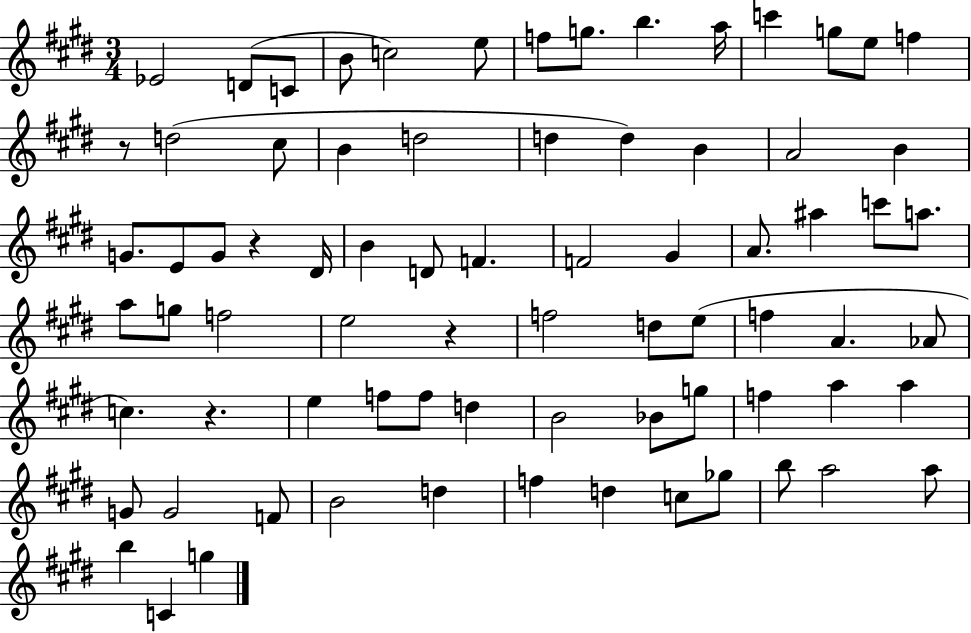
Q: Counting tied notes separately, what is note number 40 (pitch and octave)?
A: E5